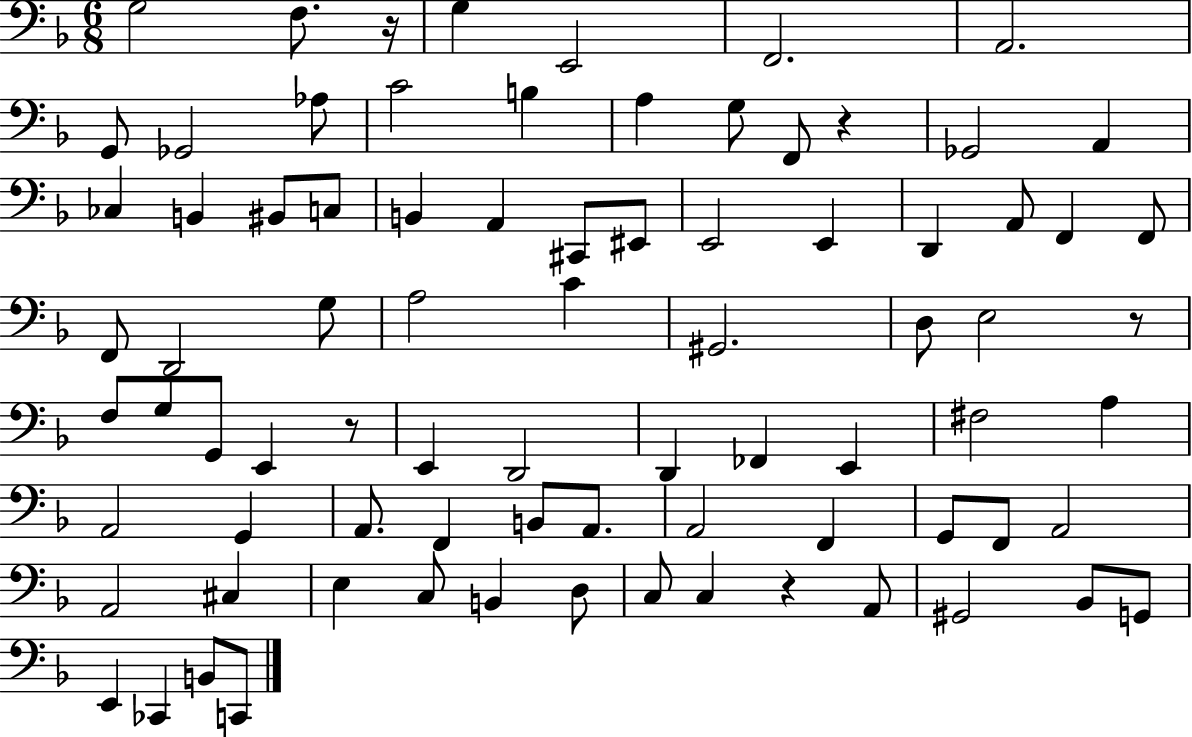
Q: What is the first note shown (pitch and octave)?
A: G3